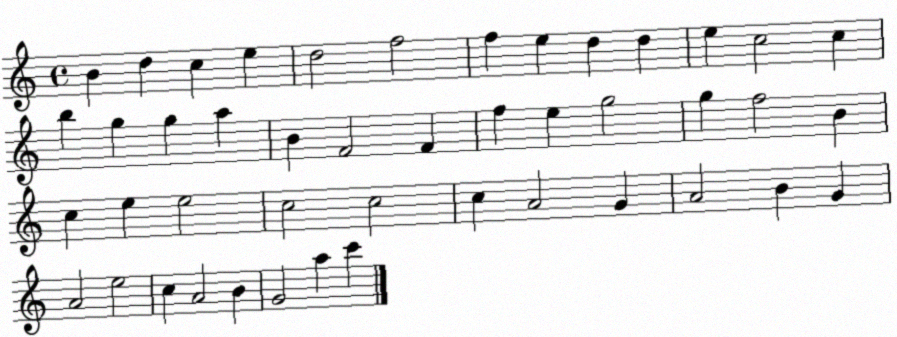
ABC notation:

X:1
T:
M:C
L:1/8
K:C
B2 d2 c2 e2 | d4 f4 | f2 e2 d2 d2 | e2 c4 c2 |
b2 g2 g2 a2 | B2 F4 F2 | f2 e2 g4 | g2 f4 B2 |
c2 e2 e4 | c4 c4 | c2 A4 G2 | A4 B2 G2 |
A4 e4 | c2 A4 B2 | G4 a2 c'2 |]